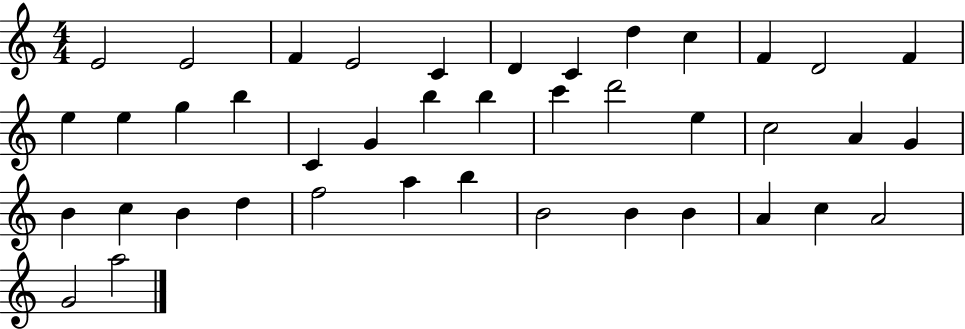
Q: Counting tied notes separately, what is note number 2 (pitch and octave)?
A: E4